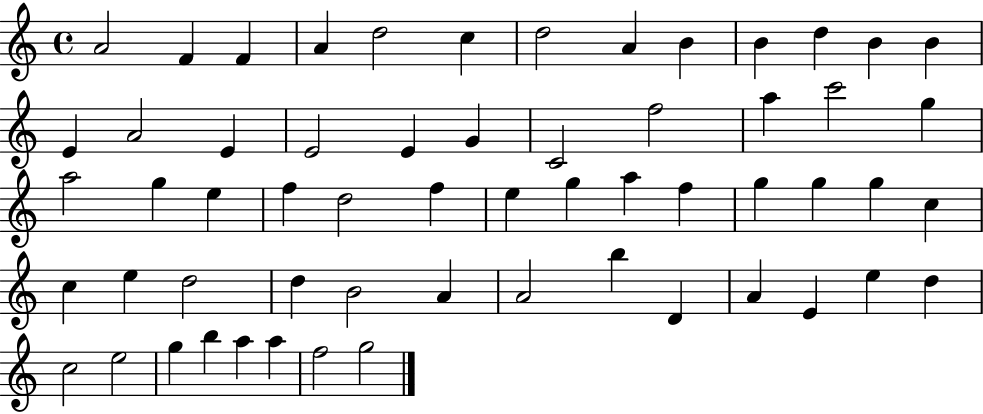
A4/h F4/q F4/q A4/q D5/h C5/q D5/h A4/q B4/q B4/q D5/q B4/q B4/q E4/q A4/h E4/q E4/h E4/q G4/q C4/h F5/h A5/q C6/h G5/q A5/h G5/q E5/q F5/q D5/h F5/q E5/q G5/q A5/q F5/q G5/q G5/q G5/q C5/q C5/q E5/q D5/h D5/q B4/h A4/q A4/h B5/q D4/q A4/q E4/q E5/q D5/q C5/h E5/h G5/q B5/q A5/q A5/q F5/h G5/h